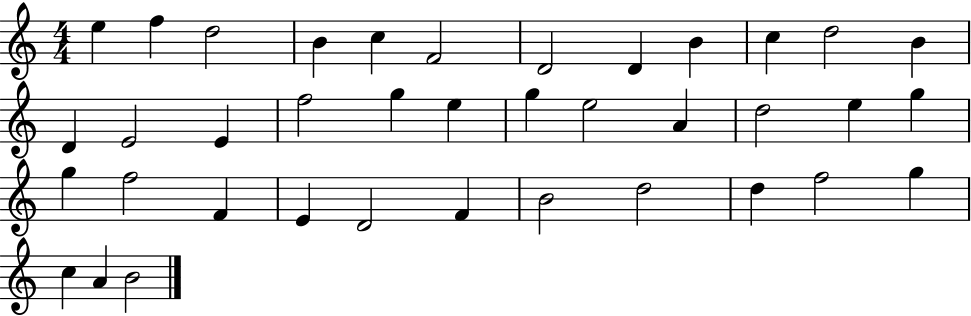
{
  \clef treble
  \numericTimeSignature
  \time 4/4
  \key c \major
  e''4 f''4 d''2 | b'4 c''4 f'2 | d'2 d'4 b'4 | c''4 d''2 b'4 | \break d'4 e'2 e'4 | f''2 g''4 e''4 | g''4 e''2 a'4 | d''2 e''4 g''4 | \break g''4 f''2 f'4 | e'4 d'2 f'4 | b'2 d''2 | d''4 f''2 g''4 | \break c''4 a'4 b'2 | \bar "|."
}